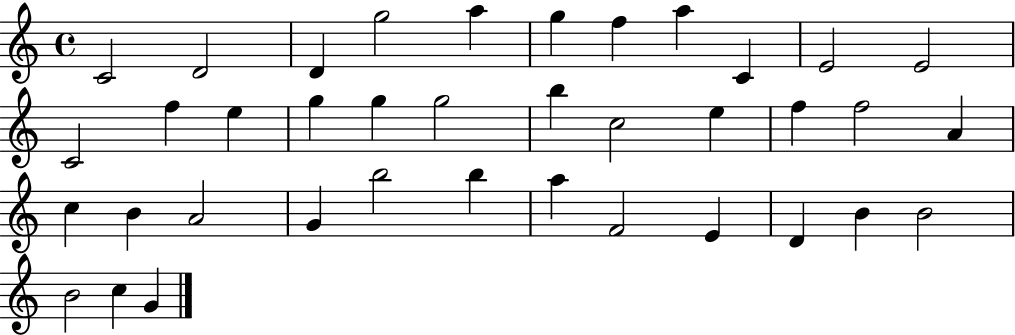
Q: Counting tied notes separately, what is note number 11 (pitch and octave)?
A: E4